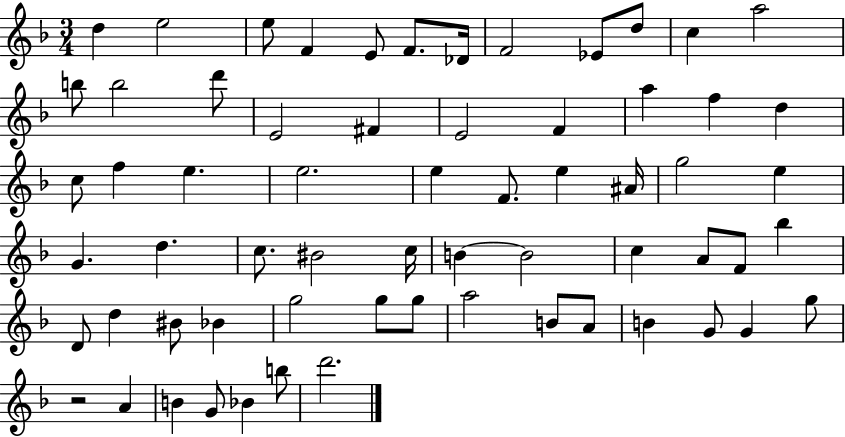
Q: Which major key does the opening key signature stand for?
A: F major